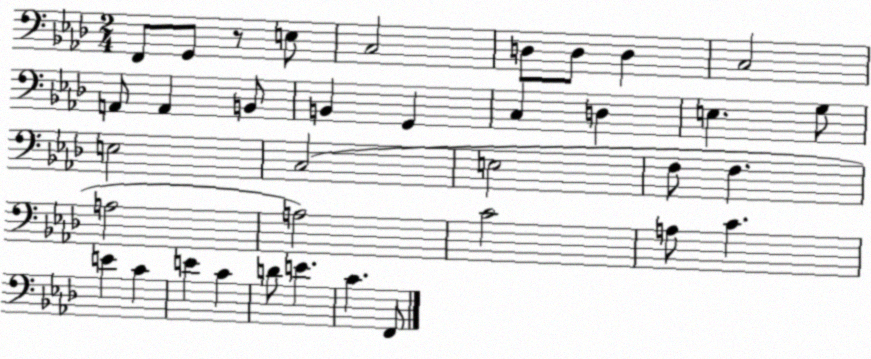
X:1
T:
M:2/4
L:1/8
K:Ab clef=bass
F,, G,, z =E, | C,4 | =D, =D, =D,2 | C,4 |
=A,, =A,,2 =B,, | =B,,2 G,,2 | C,2 =D,2 | =E,3 G, |
=E,4 | (C,4 | =E,4 | F, F,3 |
=A,4 | =A,4) | C4 | =A, C3 |
=E2 C2 | =E2 C2 | =D =E3 | C3 F,, |]